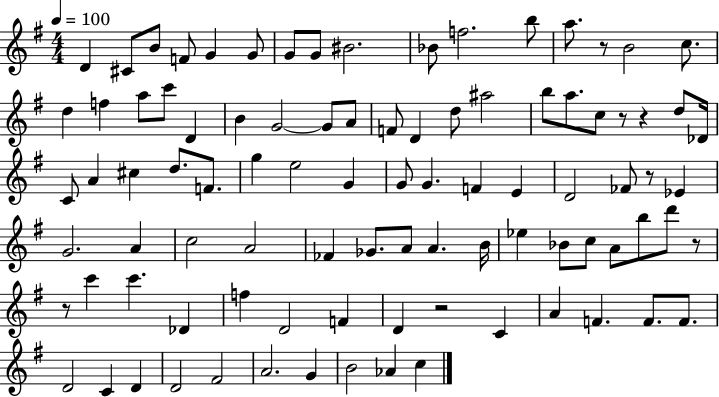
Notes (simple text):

D4/q C#4/e B4/e F4/e G4/q G4/e G4/e G4/e B#4/h. Bb4/e F5/h. B5/e A5/e. R/e B4/h C5/e. D5/q F5/q A5/e C6/e D4/q B4/q G4/h G4/e A4/e F4/e D4/q D5/e A#5/h B5/e A5/e. C5/e R/e R/q D5/e Db4/s C4/e A4/q C#5/q D5/e. F4/e. G5/q E5/h G4/q G4/e G4/q. F4/q E4/q D4/h Fb4/e R/e Eb4/q G4/h. A4/q C5/h A4/h Fb4/q Gb4/e. A4/e A4/q. B4/s Eb5/q Bb4/e C5/e A4/e B5/e D6/e R/e R/e C6/q C6/q. Db4/q F5/q D4/h F4/q D4/q R/h C4/q A4/q F4/q. F4/e. F4/e. D4/h C4/q D4/q D4/h F#4/h A4/h. G4/q B4/h Ab4/q C5/q